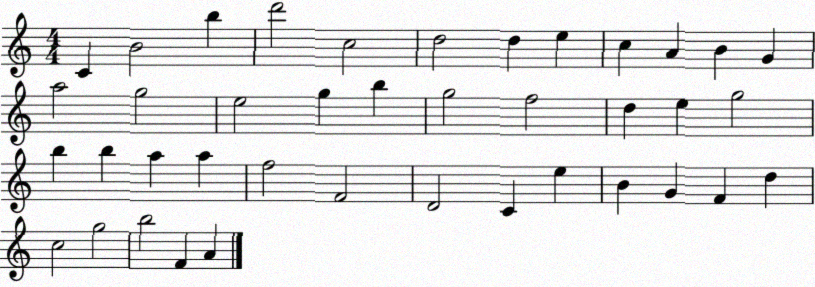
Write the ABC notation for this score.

X:1
T:
M:4/4
L:1/8
K:C
C2 B4 b2 | d'4 c4 | d4 d2 e2 | c2 A2 B2 G2 |
a4 g4 | e4 g2 b2 | g4 f4 | d2 e2 g4 |
b2 b2 a2 a2 | f4 F4 | D4 C2 e2 | B2 G2 F2 d2 |
c4 g4 | b4 F2 A2 |]